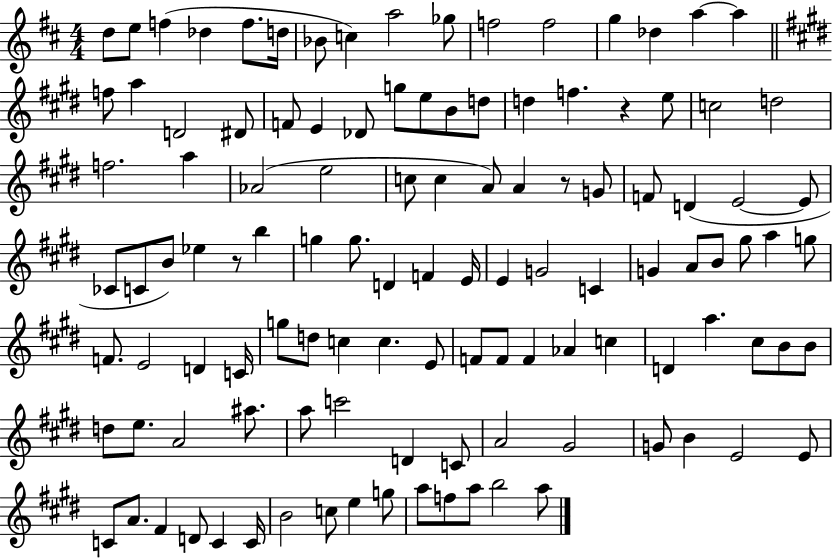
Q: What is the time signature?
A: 4/4